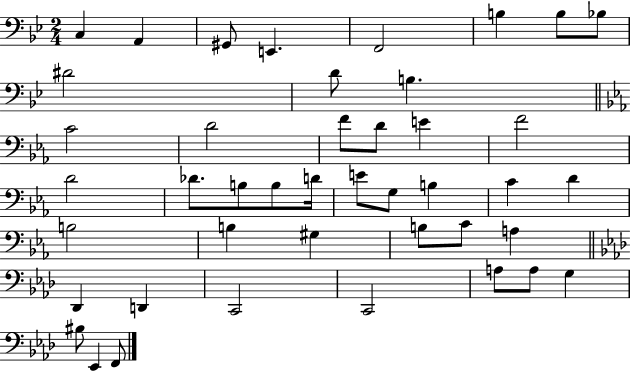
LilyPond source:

{
  \clef bass
  \numericTimeSignature
  \time 2/4
  \key bes \major
  c4 a,4 | gis,8 e,4. | f,2 | b4 b8 bes8 | \break dis'2 | d'8 b4. | \bar "||" \break \key ees \major c'2 | d'2 | f'8 d'8 e'4 | f'2 | \break d'2 | des'8. b8 b8 d'16 | e'8 g8 b4 | c'4 d'4 | \break b2 | b4 gis4 | b8 c'8 a4 | \bar "||" \break \key f \minor des,4 d,4 | c,2 | c,2 | a8 a8 g4 | \break bis8 ees,4 f,8 | \bar "|."
}